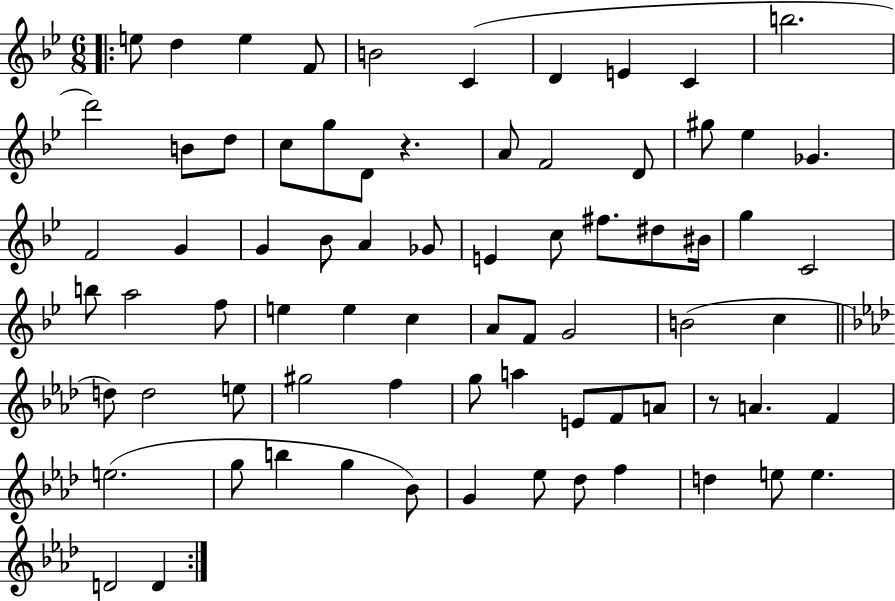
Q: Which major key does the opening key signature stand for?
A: Bb major